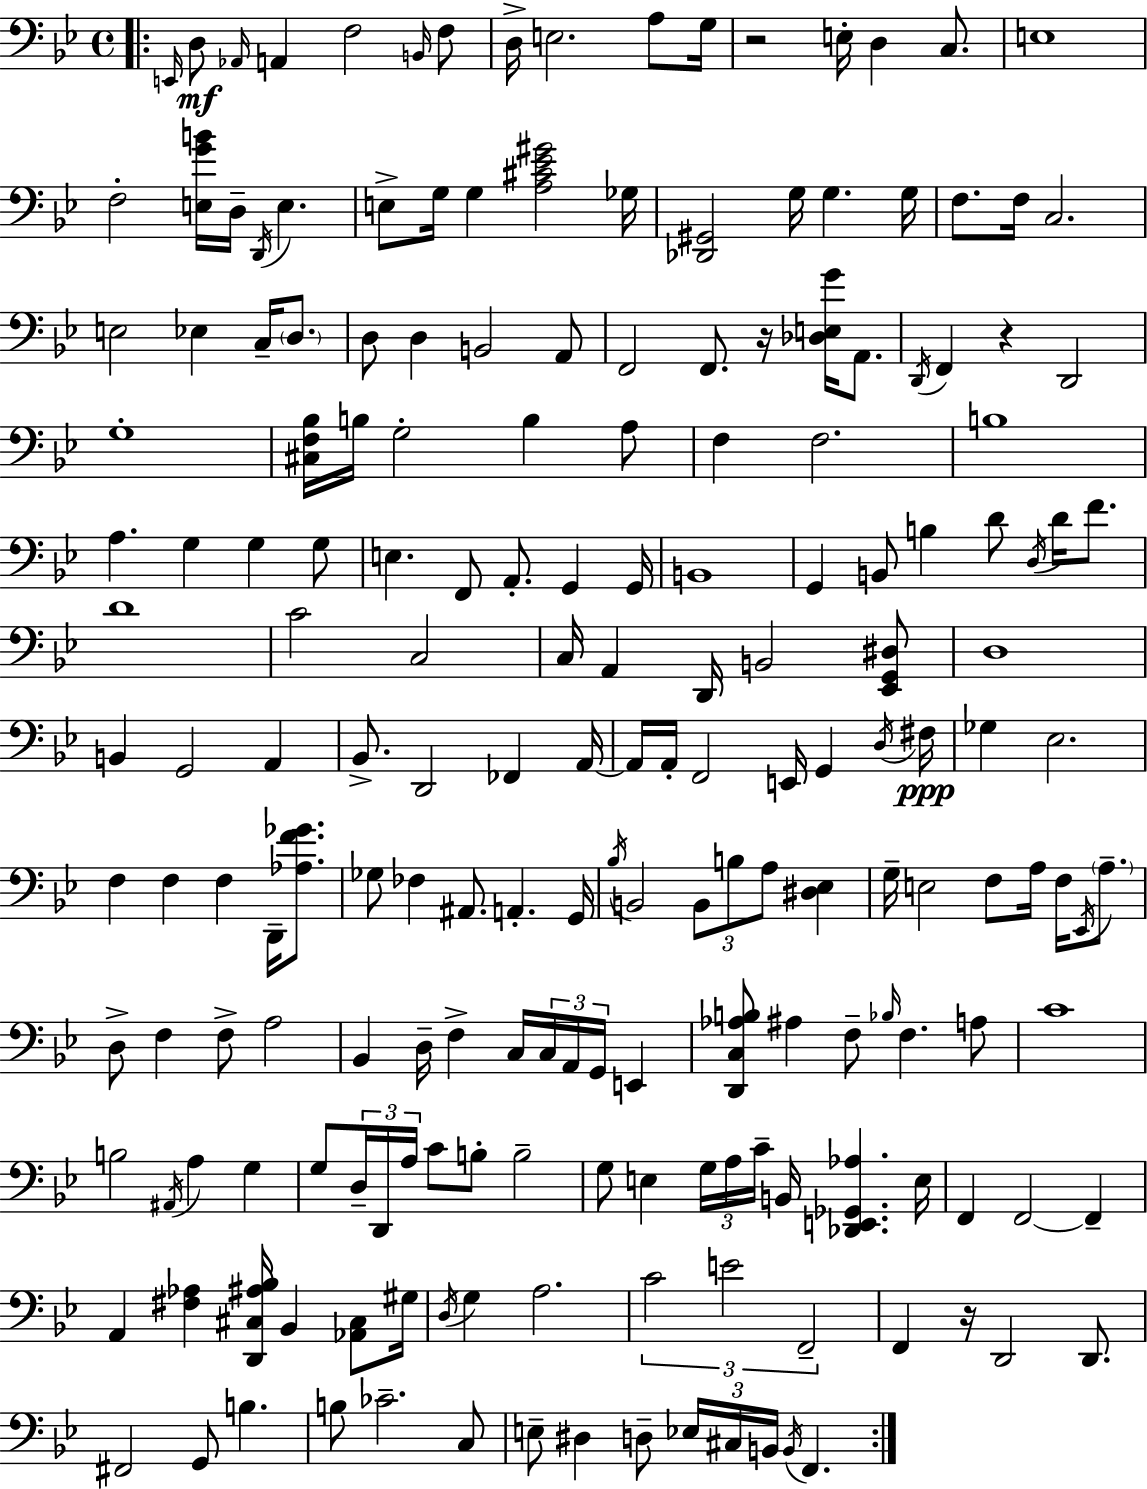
X:1
T:
M:C
L:1/8
K:Bb clef=bass
|: {=E,,/2} !mf!D, {_A,,/2} =A,,2 F,4 {=B,,/2} F, | !accent!D,/2 =E,6 A, G,/2 | z4 .=E,/2 D,2 C,3/2 | =E,8 |
.F,4 [=E,G=B]/2 !tenuto!D,/2 {/D,,/2} =E,3 | !accent!=E, G,/2 G,2 [A,^C_E^G]4 _G,/2 | [_D,,^G,,]4 =G,/2 =G,3 =G,/2 | F,3/2 F,/2 C,6 |
=E,4 _E,2 !tenuto!C,/2 D,3/2 | D, D,2 =B,,4 A,, | F,,4 F,,3/2 z/2 [_D,=E,G]/2 A,,3/2 | {/D,,/2} F,,2 z2 D,,4 |
.G,8 | [^C,F,B,]/2 =B,/2 .G,4 =B,2 A, | F,2 F,6 | =B,8 |
A,3 G,2 G,2 G, | =E,3 F,, .A,,3/2 G,,2 G,,/2 | =B,,8 | G,,2 =B,, =B,2 D {/D,/2} D/2 F3/2 |
D8 | C4 C,4 | C,/2 A,,2 D,,/2 =B,,4 [E,,G,,^D,] | D,8 |
=B,,2 G,,4 A,,2 | !accent!B,,3/2 D,,4 _F,,2 A,,/2- | A,,/2 .A,,/2 F,,4 =E,,/2 G,,2 {/D,/2} !ppp!^F,/2 | _G,2 E,6 |
F,2 F,2 F,2 !tenuto!D,,/2 [_A,F_G]3/2 | _G, _F,2 ^A,,3/2 .=A,,3 =G,,/2 | {/B,/2} =B,,4 (3=B,, =B, A, [^D,E,]2 | !tenuto!G,/2 =E,4 F, A,/2 F,/2 {/_E,,/2} !tenuto!A,3/2 |
!accent!D, F,2 !accent!F, A,4 | B,,2 !tenuto!D,/2 !accent!F,2 C,/2 (3C,/2 A,,/2 G,,/2 =E,,2 | [D,,C,_A,=B,] ^A,2 !tenuto!F, {_B,/2} F,3 =A, | C8 |
=B,4 {/^A,,/2} =A,2 G,2 | G, (3!tenuto!D,/2 D,,/2 A,/2 C .=B, !tenuto!=B,4 | G, =E,2 (3G,/2 A,/2 !tenuto!C/2 =B,,/2 [_D,,=E,,_G,,_A,]3 =E,/2 | F,,2 F,,4- !tenuto!F,,2 |
A,,2 [^F,_A,]2 [D,,^C,^A,B,]/2 B,,2 [_A,,^C,] ^G,/2 | {/D,/2} G,2 A,6 | (3C4 =E4 !tenuto!F,,4 | F,,2 z/2 D,,4 D,,3/2 |
^F,,4 G,, =B,3 | =B, !tenuto!_C6 =C, | !tenuto!=E, ^D,2 !tenuto!=D, (3_E,/2 ^C,/2 =B,,/2 {/=B,,/2} F,,3 :|